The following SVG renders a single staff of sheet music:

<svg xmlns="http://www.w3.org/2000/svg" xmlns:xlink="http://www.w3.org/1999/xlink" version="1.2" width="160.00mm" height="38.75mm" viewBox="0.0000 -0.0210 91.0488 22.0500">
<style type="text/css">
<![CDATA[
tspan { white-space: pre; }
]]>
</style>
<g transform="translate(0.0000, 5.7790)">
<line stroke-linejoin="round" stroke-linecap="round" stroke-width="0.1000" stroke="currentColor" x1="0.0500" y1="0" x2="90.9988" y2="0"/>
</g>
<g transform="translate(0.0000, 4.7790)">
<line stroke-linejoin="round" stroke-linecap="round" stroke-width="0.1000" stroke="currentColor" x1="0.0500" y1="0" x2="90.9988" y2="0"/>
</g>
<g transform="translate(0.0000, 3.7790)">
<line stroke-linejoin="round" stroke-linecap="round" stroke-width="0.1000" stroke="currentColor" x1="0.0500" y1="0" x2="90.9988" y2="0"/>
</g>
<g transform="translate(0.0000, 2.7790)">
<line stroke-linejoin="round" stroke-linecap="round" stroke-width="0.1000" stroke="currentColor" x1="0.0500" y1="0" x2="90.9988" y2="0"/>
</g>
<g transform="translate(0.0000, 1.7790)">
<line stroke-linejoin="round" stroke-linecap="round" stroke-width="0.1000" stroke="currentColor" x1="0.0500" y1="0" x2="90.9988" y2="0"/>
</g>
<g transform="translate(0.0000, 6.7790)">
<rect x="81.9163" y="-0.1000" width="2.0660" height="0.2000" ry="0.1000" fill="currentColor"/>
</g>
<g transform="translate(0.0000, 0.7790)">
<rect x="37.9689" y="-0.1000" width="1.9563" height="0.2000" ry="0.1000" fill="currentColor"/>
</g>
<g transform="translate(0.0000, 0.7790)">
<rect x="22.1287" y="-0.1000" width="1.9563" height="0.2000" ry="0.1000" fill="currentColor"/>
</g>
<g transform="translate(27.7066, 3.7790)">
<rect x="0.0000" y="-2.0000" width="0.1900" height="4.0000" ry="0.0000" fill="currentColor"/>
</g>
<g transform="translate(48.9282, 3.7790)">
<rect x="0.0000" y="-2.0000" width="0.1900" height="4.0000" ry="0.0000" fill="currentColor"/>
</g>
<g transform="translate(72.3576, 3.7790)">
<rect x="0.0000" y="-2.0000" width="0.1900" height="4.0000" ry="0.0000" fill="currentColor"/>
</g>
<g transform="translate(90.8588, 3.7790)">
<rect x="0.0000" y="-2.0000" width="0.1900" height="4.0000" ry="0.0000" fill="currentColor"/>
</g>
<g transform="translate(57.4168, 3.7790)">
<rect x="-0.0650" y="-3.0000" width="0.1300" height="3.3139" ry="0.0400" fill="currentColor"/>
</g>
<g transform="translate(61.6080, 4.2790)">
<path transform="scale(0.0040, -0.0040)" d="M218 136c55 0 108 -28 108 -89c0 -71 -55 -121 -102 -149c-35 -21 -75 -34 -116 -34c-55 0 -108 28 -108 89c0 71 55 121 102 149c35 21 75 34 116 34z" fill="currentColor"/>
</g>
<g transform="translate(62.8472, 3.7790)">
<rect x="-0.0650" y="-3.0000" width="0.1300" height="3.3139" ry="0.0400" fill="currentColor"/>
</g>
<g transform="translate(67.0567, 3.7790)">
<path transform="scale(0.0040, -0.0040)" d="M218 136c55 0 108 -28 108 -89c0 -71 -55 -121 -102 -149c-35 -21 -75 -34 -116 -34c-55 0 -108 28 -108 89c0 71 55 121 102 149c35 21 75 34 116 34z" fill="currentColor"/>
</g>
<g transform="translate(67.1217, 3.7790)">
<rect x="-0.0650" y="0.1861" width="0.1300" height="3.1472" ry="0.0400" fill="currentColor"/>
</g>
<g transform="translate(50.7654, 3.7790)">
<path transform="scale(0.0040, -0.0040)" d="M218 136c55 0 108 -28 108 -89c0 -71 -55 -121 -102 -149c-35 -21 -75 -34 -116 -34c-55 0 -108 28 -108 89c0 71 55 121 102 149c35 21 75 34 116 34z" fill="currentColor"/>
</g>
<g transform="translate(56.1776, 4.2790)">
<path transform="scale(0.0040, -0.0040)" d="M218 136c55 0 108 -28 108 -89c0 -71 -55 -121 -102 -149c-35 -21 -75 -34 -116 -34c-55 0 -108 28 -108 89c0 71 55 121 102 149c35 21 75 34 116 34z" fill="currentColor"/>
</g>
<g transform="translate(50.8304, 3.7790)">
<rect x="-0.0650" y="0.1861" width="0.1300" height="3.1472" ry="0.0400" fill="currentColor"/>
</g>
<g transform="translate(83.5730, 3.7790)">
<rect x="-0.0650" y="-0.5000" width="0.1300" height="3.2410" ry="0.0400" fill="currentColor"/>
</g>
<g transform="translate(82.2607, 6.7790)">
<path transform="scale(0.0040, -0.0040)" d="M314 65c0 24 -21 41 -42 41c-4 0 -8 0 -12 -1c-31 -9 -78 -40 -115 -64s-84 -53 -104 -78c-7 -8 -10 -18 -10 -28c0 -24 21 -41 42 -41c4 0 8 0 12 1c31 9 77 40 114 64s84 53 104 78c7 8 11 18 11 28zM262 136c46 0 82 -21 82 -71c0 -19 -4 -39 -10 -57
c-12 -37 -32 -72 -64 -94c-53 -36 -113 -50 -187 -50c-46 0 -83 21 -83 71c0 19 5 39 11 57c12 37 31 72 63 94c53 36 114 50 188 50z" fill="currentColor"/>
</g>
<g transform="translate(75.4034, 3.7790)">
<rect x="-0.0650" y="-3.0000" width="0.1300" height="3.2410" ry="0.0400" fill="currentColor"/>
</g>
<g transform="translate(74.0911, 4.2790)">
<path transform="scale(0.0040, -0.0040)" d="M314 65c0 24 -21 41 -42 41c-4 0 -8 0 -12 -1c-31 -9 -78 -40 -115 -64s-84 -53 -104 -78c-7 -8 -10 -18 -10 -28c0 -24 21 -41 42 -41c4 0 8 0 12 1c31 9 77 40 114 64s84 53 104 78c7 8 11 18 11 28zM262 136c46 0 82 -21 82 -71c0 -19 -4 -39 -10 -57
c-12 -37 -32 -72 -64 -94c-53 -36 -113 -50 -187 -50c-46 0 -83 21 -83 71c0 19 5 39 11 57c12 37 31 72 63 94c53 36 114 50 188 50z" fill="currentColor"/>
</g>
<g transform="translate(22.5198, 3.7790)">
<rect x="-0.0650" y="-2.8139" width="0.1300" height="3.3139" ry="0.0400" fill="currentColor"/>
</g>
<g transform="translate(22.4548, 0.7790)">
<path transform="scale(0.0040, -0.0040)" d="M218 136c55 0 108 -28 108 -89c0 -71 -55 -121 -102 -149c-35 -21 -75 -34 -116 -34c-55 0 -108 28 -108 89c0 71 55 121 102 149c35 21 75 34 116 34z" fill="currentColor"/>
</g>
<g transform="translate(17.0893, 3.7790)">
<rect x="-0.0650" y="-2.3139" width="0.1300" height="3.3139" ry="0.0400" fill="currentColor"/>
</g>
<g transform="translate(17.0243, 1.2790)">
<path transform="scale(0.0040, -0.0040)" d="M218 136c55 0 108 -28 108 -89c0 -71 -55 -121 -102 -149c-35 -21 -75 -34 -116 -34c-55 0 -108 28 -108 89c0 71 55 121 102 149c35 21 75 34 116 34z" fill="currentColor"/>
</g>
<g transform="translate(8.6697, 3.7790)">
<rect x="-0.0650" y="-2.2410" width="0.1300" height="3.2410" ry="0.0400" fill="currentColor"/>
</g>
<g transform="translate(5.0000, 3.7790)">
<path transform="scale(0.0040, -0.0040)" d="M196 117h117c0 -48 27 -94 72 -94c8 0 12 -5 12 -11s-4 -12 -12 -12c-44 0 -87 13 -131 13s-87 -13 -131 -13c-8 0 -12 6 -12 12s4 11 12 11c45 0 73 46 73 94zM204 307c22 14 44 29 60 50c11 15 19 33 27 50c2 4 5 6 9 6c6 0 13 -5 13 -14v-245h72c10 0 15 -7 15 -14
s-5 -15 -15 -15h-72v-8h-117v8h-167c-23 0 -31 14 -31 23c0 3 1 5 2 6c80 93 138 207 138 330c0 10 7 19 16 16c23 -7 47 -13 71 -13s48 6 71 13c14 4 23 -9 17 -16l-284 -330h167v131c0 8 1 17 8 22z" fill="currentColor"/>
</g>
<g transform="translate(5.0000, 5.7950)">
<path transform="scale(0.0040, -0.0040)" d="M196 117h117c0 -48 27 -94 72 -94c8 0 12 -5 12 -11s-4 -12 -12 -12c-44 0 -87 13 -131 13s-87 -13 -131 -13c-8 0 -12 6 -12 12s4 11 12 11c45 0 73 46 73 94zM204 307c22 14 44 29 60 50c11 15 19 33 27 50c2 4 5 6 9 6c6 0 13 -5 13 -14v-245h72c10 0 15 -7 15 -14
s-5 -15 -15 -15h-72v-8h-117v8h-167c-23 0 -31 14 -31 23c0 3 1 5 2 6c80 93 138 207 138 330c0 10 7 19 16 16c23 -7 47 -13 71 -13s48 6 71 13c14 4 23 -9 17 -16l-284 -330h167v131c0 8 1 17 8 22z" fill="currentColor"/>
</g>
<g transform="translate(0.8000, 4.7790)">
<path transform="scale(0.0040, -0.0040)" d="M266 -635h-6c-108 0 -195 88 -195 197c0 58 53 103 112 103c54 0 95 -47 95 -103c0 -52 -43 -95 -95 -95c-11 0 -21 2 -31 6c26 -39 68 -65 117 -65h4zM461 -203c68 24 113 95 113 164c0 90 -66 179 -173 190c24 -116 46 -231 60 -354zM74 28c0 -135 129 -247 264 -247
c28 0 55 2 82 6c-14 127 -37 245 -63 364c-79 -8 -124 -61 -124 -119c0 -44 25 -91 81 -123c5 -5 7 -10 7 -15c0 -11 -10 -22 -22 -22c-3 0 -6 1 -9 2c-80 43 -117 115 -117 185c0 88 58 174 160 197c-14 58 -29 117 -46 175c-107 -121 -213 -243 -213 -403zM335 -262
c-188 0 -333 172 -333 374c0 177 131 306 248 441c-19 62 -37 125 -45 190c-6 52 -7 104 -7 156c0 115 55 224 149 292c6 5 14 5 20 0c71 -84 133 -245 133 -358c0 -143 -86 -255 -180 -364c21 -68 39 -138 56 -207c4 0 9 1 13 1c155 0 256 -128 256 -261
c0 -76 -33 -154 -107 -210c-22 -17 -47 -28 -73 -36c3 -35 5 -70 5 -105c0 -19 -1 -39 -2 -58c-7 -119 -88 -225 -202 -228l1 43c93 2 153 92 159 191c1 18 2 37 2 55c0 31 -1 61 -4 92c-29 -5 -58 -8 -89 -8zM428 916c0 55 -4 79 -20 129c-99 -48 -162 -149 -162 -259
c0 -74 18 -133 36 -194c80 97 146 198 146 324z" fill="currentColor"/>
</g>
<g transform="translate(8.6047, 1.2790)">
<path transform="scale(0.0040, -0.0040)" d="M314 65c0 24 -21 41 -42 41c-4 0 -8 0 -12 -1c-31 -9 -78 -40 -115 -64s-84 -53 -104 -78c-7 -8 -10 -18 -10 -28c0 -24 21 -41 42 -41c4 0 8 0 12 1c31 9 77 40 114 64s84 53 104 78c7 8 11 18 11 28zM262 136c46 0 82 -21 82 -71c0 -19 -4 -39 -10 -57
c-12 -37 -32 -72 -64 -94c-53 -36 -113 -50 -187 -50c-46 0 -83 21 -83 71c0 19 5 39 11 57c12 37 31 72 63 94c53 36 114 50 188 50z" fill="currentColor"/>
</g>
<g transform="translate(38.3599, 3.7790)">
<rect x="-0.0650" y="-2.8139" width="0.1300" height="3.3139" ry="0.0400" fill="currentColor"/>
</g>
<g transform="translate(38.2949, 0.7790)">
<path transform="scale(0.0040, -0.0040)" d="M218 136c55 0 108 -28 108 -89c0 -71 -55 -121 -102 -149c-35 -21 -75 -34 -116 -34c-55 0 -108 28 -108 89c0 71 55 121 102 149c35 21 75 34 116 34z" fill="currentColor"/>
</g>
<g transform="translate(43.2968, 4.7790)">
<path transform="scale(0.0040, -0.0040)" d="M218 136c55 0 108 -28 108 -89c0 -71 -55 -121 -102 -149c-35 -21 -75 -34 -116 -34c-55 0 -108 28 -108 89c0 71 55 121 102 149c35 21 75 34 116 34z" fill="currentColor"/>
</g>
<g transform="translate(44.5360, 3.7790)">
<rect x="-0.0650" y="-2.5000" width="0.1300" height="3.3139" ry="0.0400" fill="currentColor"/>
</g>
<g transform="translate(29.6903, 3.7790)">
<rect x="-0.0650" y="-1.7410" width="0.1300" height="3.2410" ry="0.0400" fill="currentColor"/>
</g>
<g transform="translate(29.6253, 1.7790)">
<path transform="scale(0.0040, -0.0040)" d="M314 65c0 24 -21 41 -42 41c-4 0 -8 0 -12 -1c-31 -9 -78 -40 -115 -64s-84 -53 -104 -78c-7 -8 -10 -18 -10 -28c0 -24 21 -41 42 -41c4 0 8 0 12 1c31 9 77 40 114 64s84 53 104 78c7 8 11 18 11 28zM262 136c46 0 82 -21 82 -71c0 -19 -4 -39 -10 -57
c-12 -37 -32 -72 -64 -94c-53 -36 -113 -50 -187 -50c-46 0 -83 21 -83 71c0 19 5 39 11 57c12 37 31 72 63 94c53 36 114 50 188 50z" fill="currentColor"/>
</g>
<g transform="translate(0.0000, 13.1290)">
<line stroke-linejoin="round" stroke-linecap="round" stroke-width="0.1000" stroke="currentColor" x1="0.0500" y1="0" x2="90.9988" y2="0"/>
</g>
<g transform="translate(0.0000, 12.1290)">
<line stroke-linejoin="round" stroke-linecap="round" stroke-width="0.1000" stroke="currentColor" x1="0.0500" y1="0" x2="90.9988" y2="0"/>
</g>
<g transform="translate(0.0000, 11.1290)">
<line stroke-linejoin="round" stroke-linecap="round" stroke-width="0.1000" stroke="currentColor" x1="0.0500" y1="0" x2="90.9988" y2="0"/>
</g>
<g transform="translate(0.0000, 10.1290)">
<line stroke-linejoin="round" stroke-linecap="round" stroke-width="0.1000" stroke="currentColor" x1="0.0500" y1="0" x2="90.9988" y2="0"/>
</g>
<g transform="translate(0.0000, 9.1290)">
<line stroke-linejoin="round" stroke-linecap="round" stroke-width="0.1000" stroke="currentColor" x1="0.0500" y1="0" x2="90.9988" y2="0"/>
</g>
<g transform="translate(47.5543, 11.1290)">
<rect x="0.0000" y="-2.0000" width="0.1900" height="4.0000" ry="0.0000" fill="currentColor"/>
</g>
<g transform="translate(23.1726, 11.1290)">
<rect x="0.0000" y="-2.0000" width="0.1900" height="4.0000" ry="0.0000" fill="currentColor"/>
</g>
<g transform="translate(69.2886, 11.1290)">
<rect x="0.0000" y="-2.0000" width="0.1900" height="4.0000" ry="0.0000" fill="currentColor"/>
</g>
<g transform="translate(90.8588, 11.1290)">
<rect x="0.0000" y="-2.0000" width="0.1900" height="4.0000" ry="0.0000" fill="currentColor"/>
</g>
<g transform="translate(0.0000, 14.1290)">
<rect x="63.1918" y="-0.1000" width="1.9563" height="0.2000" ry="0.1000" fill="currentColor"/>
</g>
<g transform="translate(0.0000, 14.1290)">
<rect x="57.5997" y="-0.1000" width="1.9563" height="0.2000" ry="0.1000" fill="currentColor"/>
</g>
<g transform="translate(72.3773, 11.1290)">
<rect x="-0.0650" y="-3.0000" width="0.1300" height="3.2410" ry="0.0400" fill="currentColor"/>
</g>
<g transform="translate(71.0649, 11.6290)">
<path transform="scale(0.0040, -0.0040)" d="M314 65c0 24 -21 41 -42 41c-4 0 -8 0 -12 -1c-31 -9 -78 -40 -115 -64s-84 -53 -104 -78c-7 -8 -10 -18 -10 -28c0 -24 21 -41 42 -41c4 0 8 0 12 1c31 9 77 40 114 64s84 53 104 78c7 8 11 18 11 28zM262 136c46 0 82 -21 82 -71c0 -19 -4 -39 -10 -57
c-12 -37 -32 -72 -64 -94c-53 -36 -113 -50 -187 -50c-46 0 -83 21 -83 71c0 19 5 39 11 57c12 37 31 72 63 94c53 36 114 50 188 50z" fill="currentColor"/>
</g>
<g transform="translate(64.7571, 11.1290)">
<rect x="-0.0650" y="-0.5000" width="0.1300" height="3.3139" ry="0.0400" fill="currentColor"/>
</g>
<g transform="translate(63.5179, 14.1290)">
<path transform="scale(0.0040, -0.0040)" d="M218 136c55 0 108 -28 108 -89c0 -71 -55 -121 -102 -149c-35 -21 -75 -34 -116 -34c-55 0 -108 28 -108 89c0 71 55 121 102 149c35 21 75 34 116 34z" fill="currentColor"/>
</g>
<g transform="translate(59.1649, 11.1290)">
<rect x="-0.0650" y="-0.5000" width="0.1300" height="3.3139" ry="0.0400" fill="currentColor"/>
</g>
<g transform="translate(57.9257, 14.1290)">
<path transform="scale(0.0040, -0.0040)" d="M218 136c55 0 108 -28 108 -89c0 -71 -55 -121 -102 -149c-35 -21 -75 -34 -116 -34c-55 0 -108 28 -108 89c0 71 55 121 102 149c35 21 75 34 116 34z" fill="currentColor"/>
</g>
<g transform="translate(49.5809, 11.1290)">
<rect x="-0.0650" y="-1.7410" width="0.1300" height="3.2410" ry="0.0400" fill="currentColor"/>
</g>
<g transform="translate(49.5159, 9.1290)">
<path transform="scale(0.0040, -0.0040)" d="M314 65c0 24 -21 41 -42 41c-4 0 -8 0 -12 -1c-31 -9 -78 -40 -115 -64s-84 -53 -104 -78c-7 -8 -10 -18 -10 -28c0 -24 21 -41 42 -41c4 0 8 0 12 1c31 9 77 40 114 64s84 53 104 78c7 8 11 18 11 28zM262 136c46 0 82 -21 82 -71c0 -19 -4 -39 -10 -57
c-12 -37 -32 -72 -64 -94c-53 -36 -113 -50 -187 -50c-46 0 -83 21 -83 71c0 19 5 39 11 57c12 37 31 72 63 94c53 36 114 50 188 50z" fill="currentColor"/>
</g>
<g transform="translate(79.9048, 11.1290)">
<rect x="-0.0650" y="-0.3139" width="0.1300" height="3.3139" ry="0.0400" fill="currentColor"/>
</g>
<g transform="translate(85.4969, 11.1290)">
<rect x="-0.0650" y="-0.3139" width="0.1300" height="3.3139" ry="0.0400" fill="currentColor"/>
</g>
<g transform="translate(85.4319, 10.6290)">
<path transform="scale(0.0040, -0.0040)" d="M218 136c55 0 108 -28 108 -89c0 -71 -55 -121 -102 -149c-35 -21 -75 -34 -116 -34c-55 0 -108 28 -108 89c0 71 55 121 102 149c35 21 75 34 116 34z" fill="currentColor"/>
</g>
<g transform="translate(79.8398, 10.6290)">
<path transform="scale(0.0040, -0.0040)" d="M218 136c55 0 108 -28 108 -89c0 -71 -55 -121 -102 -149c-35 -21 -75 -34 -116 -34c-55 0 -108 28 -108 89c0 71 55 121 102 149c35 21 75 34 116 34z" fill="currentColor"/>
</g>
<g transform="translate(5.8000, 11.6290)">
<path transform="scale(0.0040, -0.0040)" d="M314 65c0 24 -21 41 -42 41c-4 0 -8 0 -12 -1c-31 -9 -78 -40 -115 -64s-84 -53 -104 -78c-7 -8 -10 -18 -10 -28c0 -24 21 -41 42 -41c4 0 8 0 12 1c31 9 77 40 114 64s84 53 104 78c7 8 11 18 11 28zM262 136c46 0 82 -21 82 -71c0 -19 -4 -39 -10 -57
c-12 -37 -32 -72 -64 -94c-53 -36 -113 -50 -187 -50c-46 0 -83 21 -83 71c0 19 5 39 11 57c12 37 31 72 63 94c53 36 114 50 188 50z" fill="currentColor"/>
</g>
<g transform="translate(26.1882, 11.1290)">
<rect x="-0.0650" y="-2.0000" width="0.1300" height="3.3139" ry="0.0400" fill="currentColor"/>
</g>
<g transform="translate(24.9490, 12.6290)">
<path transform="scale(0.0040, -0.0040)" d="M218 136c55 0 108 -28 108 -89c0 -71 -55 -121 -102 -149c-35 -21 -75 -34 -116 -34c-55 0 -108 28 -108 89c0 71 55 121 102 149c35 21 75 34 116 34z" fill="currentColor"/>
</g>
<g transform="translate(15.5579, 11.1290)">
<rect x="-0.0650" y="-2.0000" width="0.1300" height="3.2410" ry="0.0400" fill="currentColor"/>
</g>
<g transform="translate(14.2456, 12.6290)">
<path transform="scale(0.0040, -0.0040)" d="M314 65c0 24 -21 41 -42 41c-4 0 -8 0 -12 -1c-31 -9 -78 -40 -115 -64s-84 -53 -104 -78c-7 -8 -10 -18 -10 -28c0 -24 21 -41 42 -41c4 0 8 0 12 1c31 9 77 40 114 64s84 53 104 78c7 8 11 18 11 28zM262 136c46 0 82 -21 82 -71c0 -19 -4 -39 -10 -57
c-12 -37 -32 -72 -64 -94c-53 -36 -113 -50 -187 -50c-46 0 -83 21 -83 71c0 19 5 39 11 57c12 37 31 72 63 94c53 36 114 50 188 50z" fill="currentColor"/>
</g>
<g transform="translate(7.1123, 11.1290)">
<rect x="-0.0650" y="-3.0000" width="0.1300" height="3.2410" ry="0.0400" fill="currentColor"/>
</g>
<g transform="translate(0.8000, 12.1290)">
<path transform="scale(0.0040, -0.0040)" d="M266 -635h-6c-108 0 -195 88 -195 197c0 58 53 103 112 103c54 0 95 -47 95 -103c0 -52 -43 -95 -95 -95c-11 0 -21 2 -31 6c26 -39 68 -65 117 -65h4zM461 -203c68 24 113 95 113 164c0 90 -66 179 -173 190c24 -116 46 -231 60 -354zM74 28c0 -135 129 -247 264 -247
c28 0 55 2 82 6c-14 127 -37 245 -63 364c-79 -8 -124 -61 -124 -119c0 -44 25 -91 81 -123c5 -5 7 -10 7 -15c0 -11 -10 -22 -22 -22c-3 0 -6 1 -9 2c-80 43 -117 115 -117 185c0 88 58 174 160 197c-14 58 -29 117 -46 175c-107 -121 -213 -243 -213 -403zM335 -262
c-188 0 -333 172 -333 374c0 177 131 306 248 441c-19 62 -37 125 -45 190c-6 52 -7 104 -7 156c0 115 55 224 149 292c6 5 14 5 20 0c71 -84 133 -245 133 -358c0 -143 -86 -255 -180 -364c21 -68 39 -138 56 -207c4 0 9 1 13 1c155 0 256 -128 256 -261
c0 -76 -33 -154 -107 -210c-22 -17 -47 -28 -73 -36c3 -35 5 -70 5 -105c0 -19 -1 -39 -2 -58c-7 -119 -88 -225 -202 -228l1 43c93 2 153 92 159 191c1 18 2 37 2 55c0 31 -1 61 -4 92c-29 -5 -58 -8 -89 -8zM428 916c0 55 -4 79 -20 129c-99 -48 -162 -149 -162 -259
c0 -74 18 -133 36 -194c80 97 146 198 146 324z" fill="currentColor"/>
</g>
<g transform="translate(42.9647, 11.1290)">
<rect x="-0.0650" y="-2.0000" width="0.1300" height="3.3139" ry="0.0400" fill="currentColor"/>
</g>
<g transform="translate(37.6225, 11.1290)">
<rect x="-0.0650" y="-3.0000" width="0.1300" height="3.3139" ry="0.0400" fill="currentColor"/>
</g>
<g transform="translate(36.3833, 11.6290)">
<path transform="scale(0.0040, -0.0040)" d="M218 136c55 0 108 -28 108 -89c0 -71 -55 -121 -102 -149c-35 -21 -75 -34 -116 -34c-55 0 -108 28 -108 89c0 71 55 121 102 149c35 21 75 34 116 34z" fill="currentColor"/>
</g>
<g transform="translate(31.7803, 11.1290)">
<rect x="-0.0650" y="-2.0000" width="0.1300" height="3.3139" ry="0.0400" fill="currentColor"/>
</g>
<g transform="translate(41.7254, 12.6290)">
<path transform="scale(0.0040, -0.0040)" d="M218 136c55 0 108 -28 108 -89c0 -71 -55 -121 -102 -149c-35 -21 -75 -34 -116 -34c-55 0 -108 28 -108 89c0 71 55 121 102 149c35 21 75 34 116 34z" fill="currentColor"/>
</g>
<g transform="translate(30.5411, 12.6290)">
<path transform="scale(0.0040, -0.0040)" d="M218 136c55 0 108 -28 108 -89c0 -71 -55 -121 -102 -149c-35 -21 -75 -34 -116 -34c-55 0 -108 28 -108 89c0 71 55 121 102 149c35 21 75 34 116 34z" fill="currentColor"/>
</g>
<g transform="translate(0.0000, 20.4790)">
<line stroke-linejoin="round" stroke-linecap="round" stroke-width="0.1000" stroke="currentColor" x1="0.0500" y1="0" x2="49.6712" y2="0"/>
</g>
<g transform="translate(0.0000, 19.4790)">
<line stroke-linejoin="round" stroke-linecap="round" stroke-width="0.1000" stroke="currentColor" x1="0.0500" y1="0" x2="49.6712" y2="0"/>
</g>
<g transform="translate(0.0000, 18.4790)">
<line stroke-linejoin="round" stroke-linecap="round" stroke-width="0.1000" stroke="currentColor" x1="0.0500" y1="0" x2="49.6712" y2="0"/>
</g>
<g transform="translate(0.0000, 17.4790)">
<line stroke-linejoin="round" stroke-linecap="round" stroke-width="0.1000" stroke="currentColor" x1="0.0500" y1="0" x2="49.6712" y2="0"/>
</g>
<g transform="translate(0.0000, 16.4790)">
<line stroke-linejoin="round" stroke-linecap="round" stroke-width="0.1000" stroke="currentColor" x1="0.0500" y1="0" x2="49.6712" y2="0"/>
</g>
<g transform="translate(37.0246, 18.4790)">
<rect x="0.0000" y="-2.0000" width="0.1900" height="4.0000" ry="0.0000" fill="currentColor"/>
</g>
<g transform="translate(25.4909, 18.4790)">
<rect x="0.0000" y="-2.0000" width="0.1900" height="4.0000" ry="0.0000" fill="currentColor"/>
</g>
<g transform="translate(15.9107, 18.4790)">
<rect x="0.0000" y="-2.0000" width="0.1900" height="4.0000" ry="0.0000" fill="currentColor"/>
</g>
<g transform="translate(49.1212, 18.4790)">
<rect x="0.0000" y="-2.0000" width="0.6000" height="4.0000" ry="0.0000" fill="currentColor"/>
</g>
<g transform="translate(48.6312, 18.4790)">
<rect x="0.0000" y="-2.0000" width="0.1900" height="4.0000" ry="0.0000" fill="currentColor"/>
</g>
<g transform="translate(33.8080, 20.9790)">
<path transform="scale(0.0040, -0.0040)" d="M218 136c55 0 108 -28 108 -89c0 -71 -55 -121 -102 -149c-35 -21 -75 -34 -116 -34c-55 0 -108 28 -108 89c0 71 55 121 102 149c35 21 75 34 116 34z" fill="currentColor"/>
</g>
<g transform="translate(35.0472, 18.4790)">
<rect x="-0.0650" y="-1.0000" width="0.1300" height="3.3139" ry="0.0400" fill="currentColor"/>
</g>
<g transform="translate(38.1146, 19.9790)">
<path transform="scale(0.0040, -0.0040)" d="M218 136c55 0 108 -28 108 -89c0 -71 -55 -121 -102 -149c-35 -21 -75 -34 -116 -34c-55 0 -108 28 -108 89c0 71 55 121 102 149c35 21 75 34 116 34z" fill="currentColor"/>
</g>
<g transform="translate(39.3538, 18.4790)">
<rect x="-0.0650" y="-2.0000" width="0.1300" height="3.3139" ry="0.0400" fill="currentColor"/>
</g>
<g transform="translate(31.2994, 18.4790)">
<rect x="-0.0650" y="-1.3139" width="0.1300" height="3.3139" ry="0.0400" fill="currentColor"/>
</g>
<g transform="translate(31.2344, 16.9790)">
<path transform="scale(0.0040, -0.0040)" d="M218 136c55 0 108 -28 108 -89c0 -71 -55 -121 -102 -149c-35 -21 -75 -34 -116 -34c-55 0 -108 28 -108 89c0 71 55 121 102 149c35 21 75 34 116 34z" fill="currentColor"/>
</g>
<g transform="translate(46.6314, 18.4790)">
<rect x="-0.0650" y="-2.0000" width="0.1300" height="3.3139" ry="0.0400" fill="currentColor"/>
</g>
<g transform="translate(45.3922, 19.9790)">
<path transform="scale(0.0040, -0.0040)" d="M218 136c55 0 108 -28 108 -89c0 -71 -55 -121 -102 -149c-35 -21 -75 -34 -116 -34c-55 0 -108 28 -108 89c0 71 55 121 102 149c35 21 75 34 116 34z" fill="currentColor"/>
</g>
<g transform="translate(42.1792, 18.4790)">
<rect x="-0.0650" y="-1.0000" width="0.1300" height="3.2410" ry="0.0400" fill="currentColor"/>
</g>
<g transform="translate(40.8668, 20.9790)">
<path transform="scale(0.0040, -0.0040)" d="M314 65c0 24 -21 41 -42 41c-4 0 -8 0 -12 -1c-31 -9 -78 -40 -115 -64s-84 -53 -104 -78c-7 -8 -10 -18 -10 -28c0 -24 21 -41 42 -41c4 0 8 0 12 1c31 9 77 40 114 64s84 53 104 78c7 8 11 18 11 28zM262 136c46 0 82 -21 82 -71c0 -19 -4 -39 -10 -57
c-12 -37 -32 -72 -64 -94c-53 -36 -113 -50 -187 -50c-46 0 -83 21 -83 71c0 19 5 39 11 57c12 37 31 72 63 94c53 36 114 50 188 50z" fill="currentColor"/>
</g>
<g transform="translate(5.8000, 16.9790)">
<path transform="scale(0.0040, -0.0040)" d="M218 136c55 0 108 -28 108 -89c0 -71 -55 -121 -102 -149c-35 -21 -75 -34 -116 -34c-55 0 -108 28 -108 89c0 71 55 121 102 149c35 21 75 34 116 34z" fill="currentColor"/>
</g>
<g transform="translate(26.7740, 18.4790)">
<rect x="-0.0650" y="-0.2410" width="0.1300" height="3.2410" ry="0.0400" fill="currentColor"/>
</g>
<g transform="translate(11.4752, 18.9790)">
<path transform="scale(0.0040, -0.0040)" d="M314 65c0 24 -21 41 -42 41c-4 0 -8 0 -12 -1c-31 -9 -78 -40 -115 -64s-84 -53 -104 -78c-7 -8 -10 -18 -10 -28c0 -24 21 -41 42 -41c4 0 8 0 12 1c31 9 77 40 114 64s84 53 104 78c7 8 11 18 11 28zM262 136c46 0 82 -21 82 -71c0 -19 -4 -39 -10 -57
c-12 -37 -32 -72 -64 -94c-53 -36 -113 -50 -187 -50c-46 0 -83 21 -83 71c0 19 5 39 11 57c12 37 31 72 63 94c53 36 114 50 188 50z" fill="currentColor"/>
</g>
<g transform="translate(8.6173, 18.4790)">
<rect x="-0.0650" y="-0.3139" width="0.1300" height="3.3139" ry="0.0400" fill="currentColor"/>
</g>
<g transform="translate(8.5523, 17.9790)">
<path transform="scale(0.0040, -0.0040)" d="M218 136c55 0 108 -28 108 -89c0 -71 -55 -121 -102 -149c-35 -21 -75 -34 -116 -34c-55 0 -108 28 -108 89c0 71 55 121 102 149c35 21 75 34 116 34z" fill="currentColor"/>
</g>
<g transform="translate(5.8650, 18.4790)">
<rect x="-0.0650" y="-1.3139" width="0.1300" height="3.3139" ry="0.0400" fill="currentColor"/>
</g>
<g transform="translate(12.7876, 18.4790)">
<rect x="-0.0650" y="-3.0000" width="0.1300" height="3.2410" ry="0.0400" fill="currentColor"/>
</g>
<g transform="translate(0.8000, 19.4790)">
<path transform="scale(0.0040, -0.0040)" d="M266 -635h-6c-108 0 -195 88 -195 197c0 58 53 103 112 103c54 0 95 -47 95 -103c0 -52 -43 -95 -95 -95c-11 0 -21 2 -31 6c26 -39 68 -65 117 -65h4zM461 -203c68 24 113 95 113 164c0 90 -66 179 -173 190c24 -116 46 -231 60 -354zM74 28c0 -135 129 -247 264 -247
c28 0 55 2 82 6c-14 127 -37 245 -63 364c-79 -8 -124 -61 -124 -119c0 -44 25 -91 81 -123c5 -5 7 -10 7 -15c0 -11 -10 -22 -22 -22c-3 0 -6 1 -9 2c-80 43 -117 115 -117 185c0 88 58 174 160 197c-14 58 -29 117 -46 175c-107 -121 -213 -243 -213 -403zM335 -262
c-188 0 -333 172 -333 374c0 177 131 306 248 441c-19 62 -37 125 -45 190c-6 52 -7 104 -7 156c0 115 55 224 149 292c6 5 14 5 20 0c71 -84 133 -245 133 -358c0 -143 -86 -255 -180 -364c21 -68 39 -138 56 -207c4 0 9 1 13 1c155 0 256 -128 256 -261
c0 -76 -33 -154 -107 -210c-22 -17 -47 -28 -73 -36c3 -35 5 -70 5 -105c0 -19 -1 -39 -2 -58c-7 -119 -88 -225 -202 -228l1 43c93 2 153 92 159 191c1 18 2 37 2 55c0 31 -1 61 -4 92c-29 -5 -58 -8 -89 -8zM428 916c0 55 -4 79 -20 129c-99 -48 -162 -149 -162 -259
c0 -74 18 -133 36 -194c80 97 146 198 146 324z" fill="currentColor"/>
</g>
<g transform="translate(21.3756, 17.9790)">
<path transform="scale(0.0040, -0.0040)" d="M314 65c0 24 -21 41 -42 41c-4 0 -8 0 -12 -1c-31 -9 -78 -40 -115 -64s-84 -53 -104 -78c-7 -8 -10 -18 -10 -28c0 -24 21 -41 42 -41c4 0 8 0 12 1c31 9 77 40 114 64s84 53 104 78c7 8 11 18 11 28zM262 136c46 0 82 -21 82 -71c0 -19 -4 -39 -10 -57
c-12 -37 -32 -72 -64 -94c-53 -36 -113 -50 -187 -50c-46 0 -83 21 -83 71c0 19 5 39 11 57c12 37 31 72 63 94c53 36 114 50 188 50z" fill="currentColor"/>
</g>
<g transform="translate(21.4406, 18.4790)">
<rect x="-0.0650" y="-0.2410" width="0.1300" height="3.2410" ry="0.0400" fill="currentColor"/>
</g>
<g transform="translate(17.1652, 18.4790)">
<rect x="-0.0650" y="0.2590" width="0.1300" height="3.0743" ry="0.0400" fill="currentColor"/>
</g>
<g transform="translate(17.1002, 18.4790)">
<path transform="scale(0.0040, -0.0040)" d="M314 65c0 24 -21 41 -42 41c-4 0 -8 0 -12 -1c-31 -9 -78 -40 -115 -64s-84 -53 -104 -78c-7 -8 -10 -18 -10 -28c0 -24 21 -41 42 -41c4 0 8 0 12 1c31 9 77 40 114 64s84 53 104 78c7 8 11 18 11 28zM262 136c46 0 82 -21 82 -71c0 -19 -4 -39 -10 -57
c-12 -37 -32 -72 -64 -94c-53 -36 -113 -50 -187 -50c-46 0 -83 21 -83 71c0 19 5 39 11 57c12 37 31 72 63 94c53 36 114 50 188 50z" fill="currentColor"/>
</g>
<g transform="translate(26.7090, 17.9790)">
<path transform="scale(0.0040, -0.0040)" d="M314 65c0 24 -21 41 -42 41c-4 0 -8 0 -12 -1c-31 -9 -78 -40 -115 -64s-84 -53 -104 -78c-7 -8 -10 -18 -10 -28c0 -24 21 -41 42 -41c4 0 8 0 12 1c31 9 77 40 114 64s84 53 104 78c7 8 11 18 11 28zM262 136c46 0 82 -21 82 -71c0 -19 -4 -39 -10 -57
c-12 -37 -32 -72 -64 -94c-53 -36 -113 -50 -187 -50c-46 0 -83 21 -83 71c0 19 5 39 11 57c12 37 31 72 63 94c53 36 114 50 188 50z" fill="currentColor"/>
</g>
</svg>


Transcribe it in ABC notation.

X:1
T:
M:4/4
L:1/8
K:C
g4 g2 a2 | f4 a2 G2 | B2 A2 A2 B2 | A4 C4 |
A4 F4 | F2 F2 A2 F2 | f4 C2 C2 | A4 c2 c2 |
e2 c2 A4 | B4 c4 | c4 e2 D2 | F2 D4 F2 |]